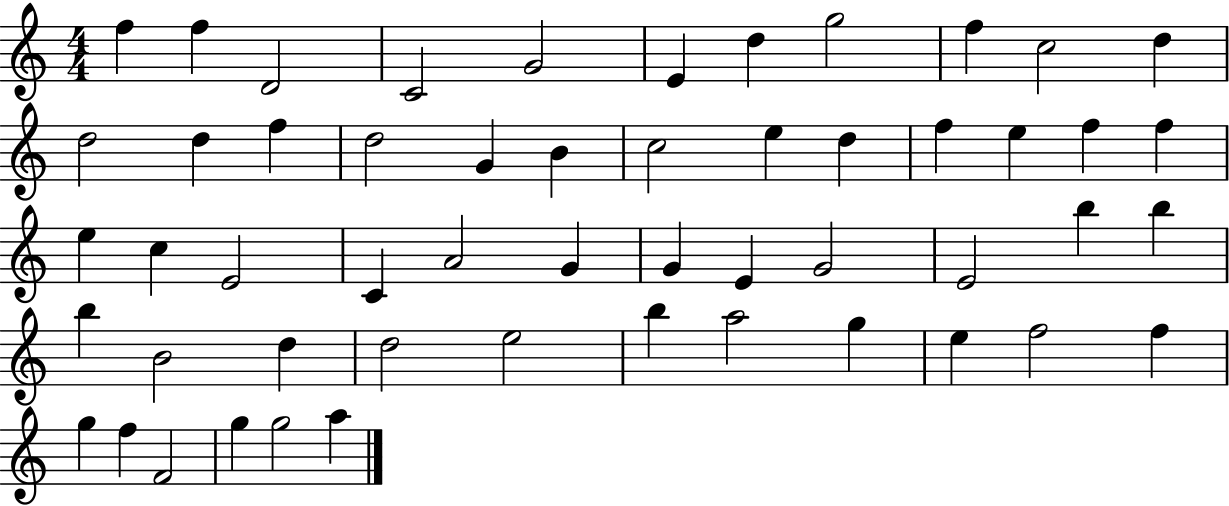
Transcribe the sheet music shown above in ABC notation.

X:1
T:
M:4/4
L:1/8
K:C
f2 f2 D4 | C4 G4 | E2 d2 g4 | f2 c4 d2 |
d4 d2 f2 | d4 G2 B2 | c4 e2 d2 | f2 e2 f2 f2 |
e2 c2 E4 | C2 A4 G2 | G2 E2 G4 | E4 b2 b2 |
b2 B4 d2 | d4 e4 | b2 a4 g2 | e2 f4 f2 |
g2 f2 F4 | g2 g4 a2 |]